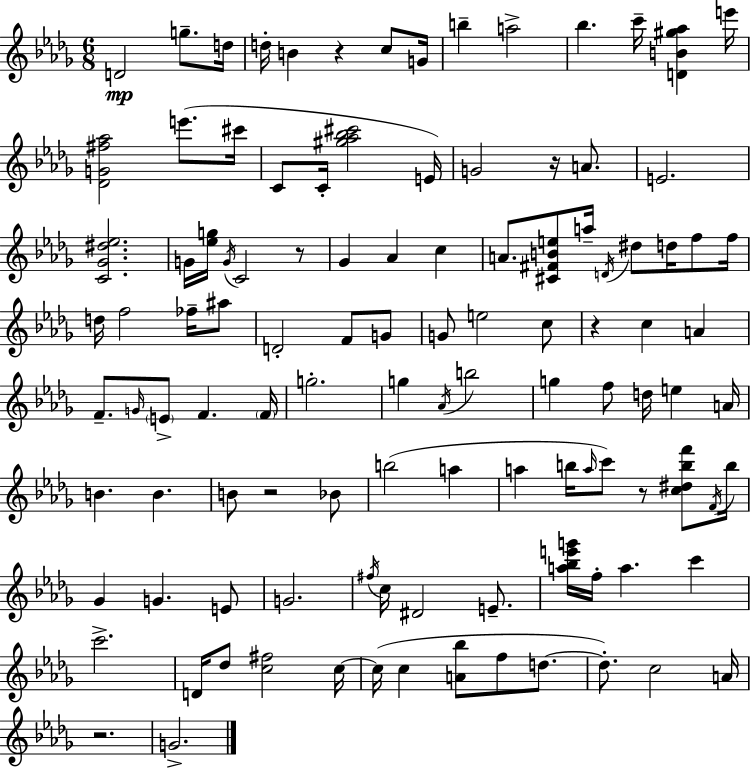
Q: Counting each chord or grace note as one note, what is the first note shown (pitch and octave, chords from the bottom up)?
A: D4